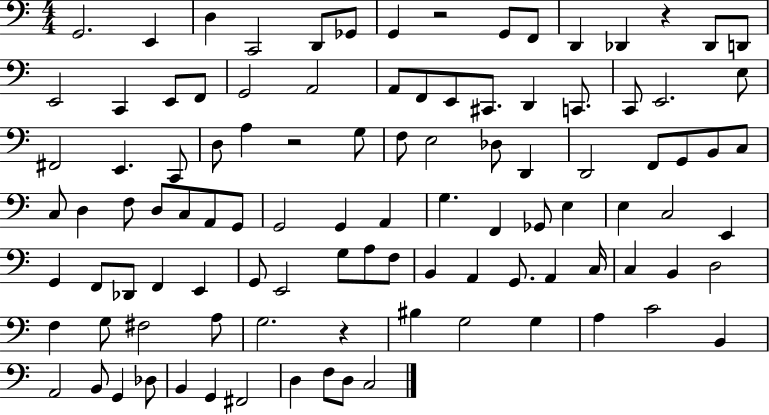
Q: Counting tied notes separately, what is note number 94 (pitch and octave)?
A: B2